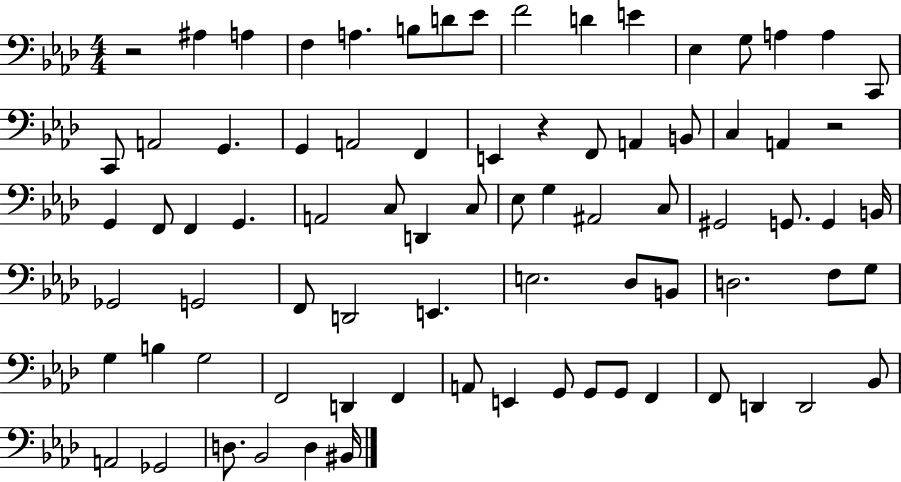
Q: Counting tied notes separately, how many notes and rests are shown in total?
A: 79